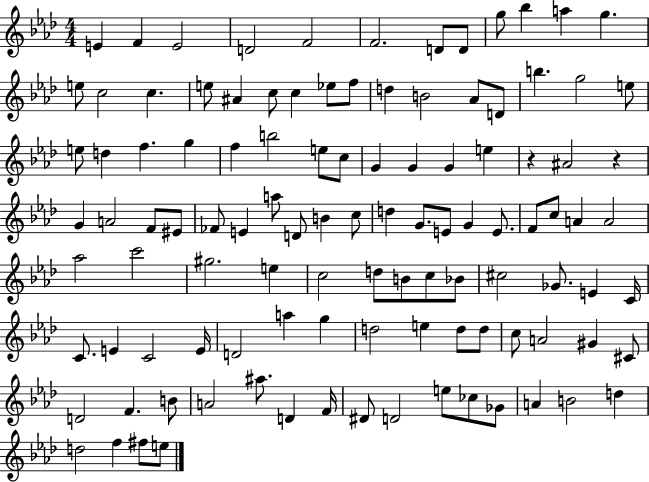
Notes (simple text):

E4/q F4/q E4/h D4/h F4/h F4/h. D4/e D4/e G5/e Bb5/q A5/q G5/q. E5/e C5/h C5/q. E5/e A#4/q C5/e C5/q Eb5/e F5/e D5/q B4/h Ab4/e D4/e B5/q. G5/h E5/e E5/e D5/q F5/q. G5/q F5/q B5/h E5/e C5/e G4/q G4/q G4/q E5/q R/q A#4/h R/q G4/q A4/h F4/e E#4/e Fb4/e E4/q A5/e D4/e B4/q C5/e D5/q G4/e. E4/e G4/q E4/e. F4/e C5/e A4/q A4/h Ab5/h C6/h G#5/h. E5/q C5/h D5/e B4/e C5/e Bb4/e C#5/h Gb4/e. E4/q C4/s C4/e. E4/q C4/h E4/s D4/h A5/q G5/q D5/h E5/q D5/e D5/e C5/e A4/h G#4/q C#4/e D4/h F4/q. B4/e A4/h A#5/e. D4/q F4/s D#4/e D4/h E5/e Cb5/e Gb4/e A4/q B4/h D5/q D5/h F5/q F#5/e E5/e